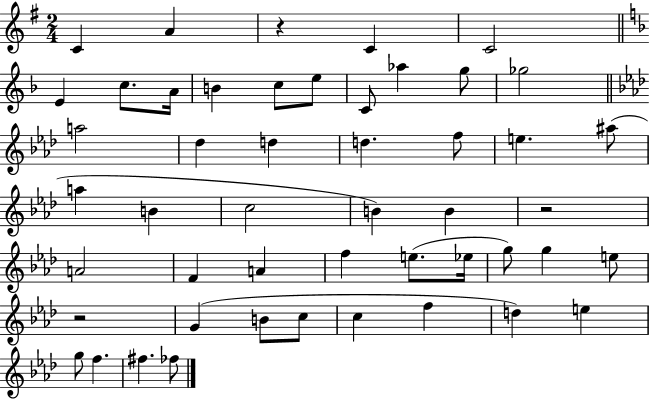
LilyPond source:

{
  \clef treble
  \numericTimeSignature
  \time 2/4
  \key g \major
  c'4 a'4 | r4 c'4 | c'2 | \bar "||" \break \key f \major e'4 c''8. a'16 | b'4 c''8 e''8 | c'8 aes''4 g''8 | ges''2 | \break \bar "||" \break \key aes \major a''2 | des''4 d''4 | d''4. f''8 | e''4. ais''8( | \break a''4 b'4 | c''2 | b'4) b'4 | r2 | \break a'2 | f'4 a'4 | f''4 e''8.( ees''16 | g''8) g''4 e''8 | \break r2 | g'4( b'8 c''8 | c''4 f''4 | d''4) e''4 | \break g''8 f''4. | fis''4. fes''8 | \bar "|."
}